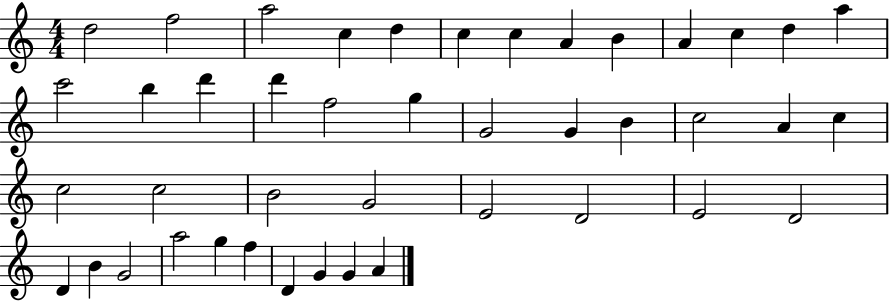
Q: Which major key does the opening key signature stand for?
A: C major